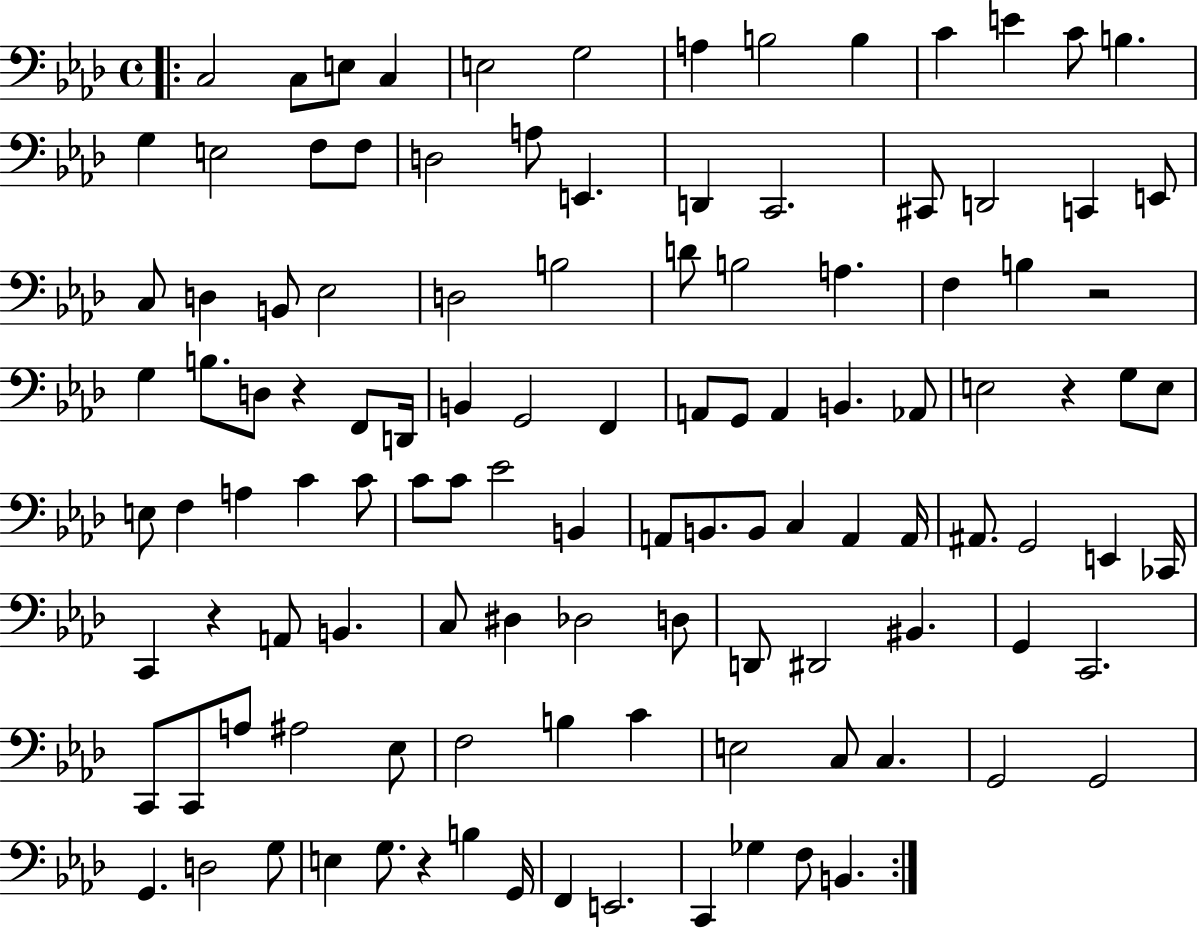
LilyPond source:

{
  \clef bass
  \time 4/4
  \defaultTimeSignature
  \key aes \major
  \repeat volta 2 { \bar ".|:" c2 c8 e8 c4 | e2 g2 | a4 b2 b4 | c'4 e'4 c'8 b4. | \break g4 e2 f8 f8 | d2 a8 e,4. | d,4 c,2. | cis,8 d,2 c,4 e,8 | \break c8 d4 b,8 ees2 | d2 b2 | d'8 b2 a4. | f4 b4 r2 | \break g4 b8. d8 r4 f,8 d,16 | b,4 g,2 f,4 | a,8 g,8 a,4 b,4. aes,8 | e2 r4 g8 e8 | \break e8 f4 a4 c'4 c'8 | c'8 c'8 ees'2 b,4 | a,8 b,8. b,8 c4 a,4 a,16 | ais,8. g,2 e,4 ces,16 | \break c,4 r4 a,8 b,4. | c8 dis4 des2 d8 | d,8 dis,2 bis,4. | g,4 c,2. | \break c,8 c,8 a8 ais2 ees8 | f2 b4 c'4 | e2 c8 c4. | g,2 g,2 | \break g,4. d2 g8 | e4 g8. r4 b4 g,16 | f,4 e,2. | c,4 ges4 f8 b,4. | \break }
}